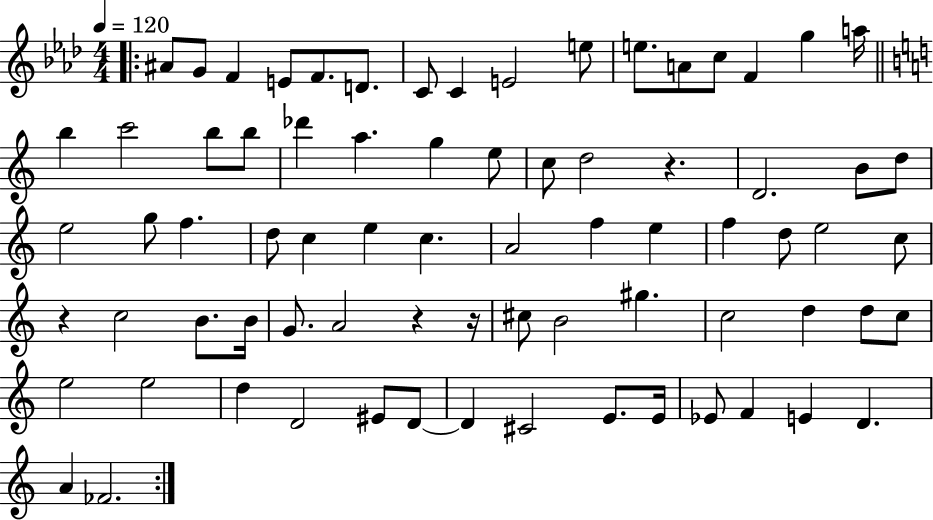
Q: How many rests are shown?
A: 4